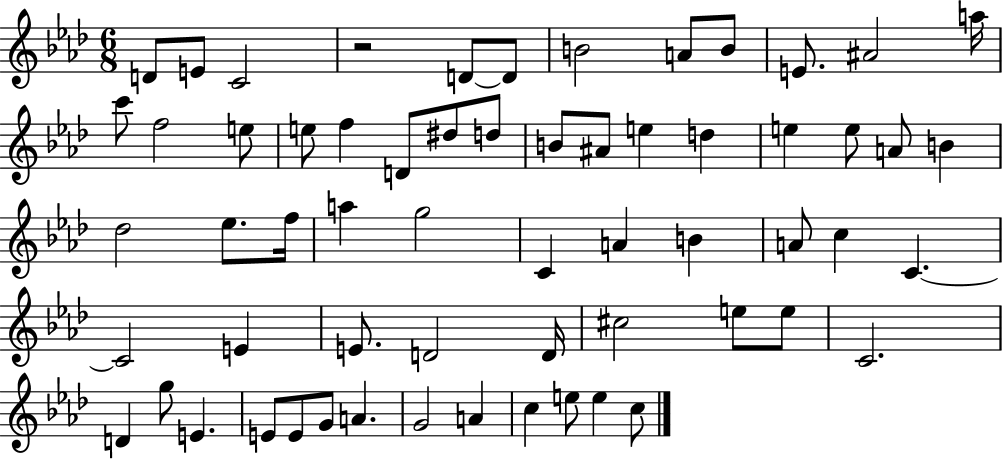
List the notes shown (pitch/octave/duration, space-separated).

D4/e E4/e C4/h R/h D4/e D4/e B4/h A4/e B4/e E4/e. A#4/h A5/s C6/e F5/h E5/e E5/e F5/q D4/e D#5/e D5/e B4/e A#4/e E5/q D5/q E5/q E5/e A4/e B4/q Db5/h Eb5/e. F5/s A5/q G5/h C4/q A4/q B4/q A4/e C5/q C4/q. C4/h E4/q E4/e. D4/h D4/s C#5/h E5/e E5/e C4/h. D4/q G5/e E4/q. E4/e E4/e G4/e A4/q. G4/h A4/q C5/q E5/e E5/q C5/e